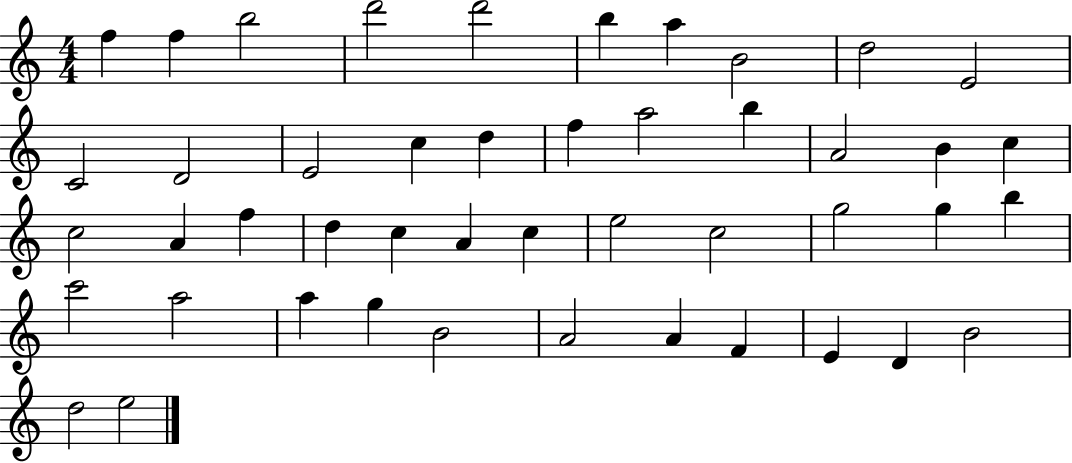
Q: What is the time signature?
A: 4/4